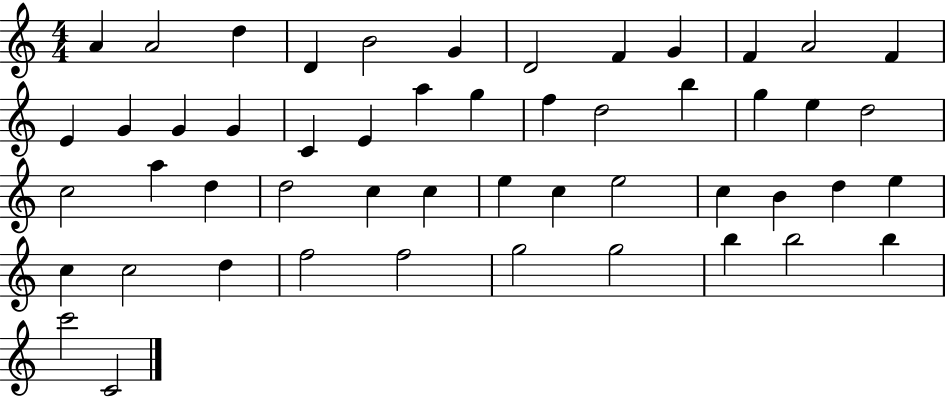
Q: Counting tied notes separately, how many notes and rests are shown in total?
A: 51